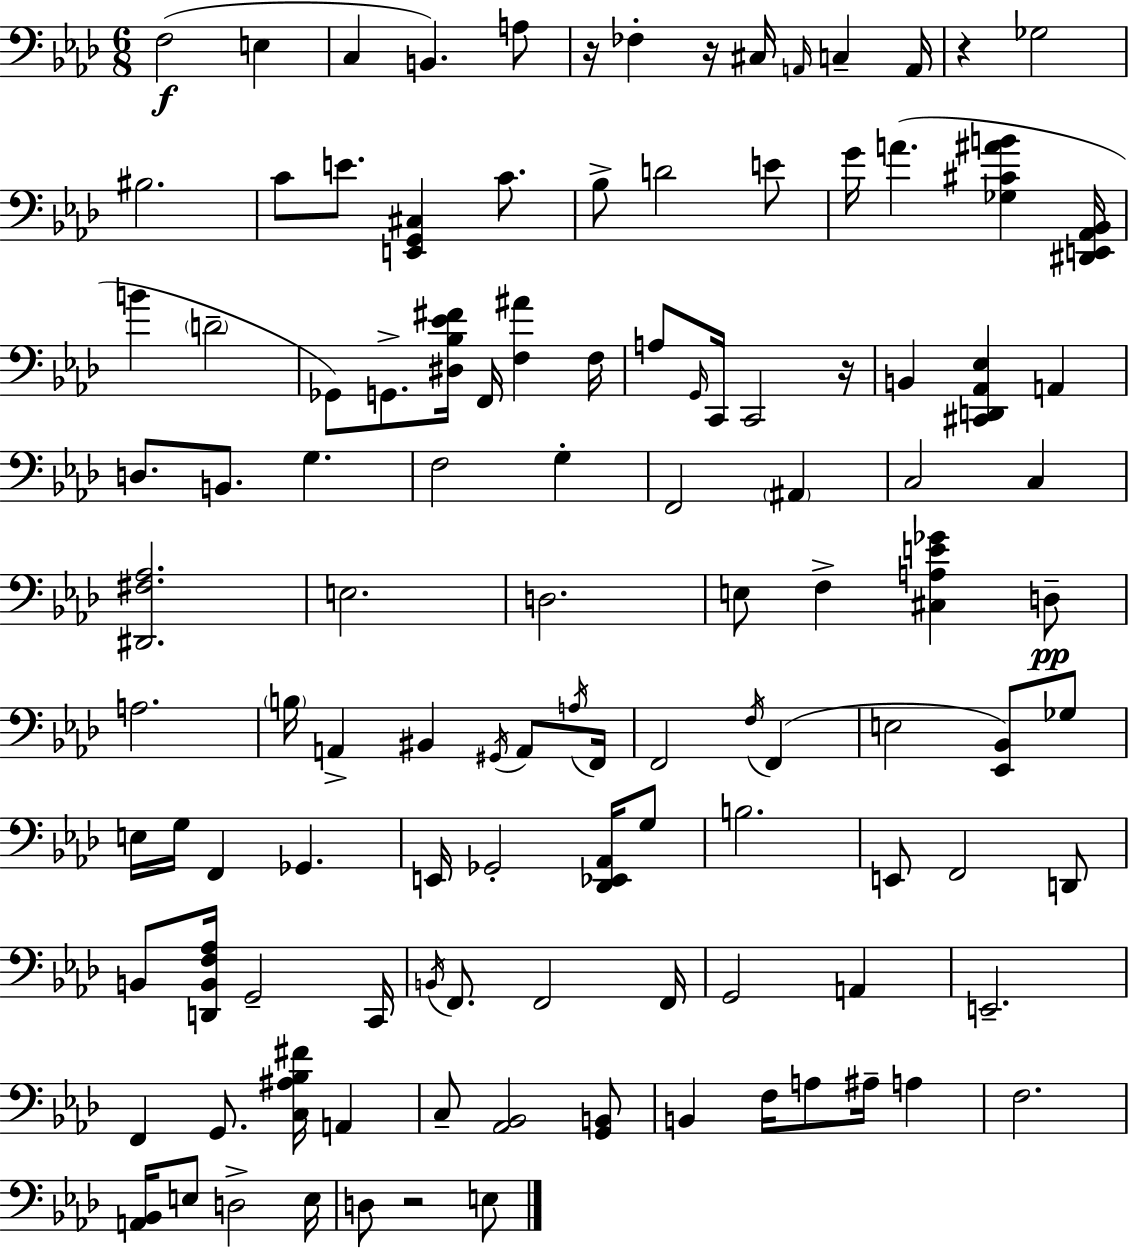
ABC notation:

X:1
T:
M:6/8
L:1/8
K:Ab clef=bass
(!f!F,4 =E,2 | C,2 =B,,3) =A, | z/2 ._F,2 z/2 ^C,/2 {=A,,/2} !tenuto!=C,2 =A,,/2 | z2 _G,4 |
^B,6 | C =E3/2 [=E,,G,,^C,]2 =C3/2 | !accent!B, =D4 =E | G/2 (=A3 [_G,^C^A=B]2 [^D,,=E,,_A,,_B,,]/2 |
=B2 !tenuto!=D4 | _G,,) !accent!=G,,3/2 [^D,B,E^F]/2 =F,,/2 [=F,^A]2 =F,/2 | =A, {G,,/2} C,,/2 C,,4 z/2 | =B,,2 [^C,,=D,,A,,E,]2 =A,,2 |
=D,3/2 =B,,3/2 G,3 | F,4 .G,2 | F,,4 ^A,,2 | C,4 C,2 |
[^D,,^F,A,]6 | =E,6 | =D,6 | =E, !accent!F,2 [^C,=A,=E_G]2 !pp!!tenuto!=D, |
=A,6 | =B,/2 !accent!=A,,2 ^B,,2 {/^G,,/2} =A,, {/=A,/2} F,,/2 | F,,4 {/F,/2} (F,,2 | =E,4 [_E,,B,,]) _G, |
=E,/2 G,/2 F,,2 _G,,3 | =E,,/2 ._G,,4 [D,,_E,,A,,]/2 =G, | =B,6 | =E,, F,,4 =D,, |
=B,, [=D,,=B,,F,A,]/2 !tenuto!G,,4 C,,/2 | {/=B,,/2} F,,3/2 F,,4 F,,/2 | G,,4 =A,,2 | !tenuto!=E,,6 |
F,,2 G,,3/2 [C,^A,B,^F]/2 =A,,2 | !tenuto!C, [A,,B,,]4 [G,,=B,,] | =B,,2 F,/2 =A, !tenuto!^A,/2 =A,2 | F,6 |
[=A,,B,,]/2 =E, !accent!=D,4 =E,/2 | =D, z4 =E, |]